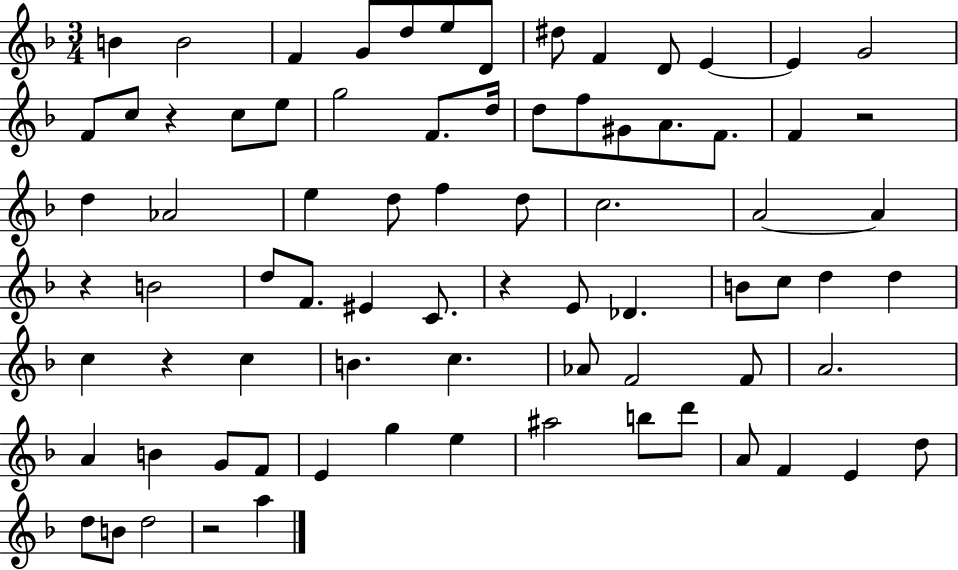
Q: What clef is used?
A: treble